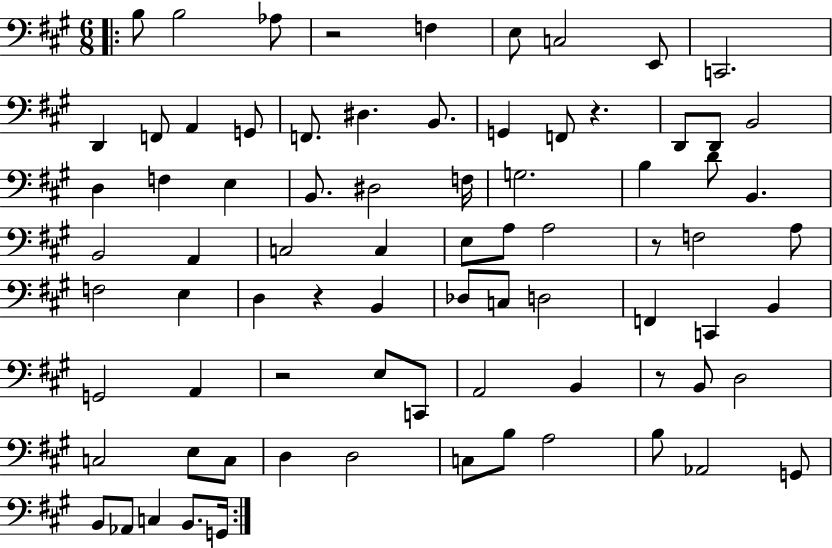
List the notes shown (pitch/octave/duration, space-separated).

B3/e B3/h Ab3/e R/h F3/q E3/e C3/h E2/e C2/h. D2/q F2/e A2/q G2/e F2/e. D#3/q. B2/e. G2/q F2/e R/q. D2/e D2/e B2/h D3/q F3/q E3/q B2/e. D#3/h F3/s G3/h. B3/q D4/e B2/q. B2/h A2/q C3/h C3/q E3/e A3/e A3/h R/e F3/h A3/e F3/h E3/q D3/q R/q B2/q Db3/e C3/e D3/h F2/q C2/q B2/q G2/h A2/q R/h E3/e C2/e A2/h B2/q R/e B2/e D3/h C3/h E3/e C3/e D3/q D3/h C3/e B3/e A3/h B3/e Ab2/h G2/e B2/e Ab2/e C3/q B2/e. G2/s